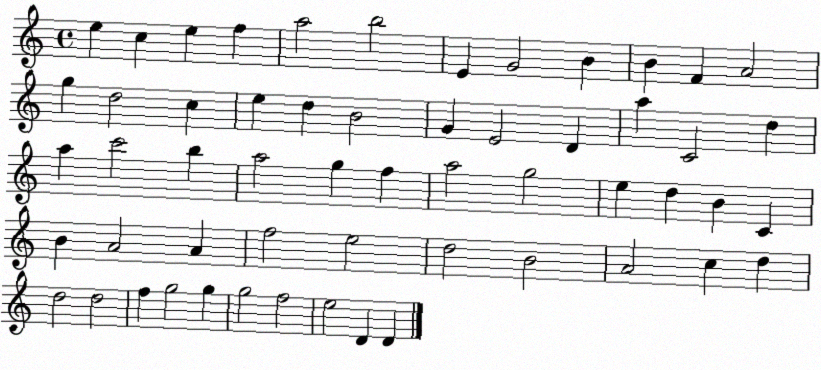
X:1
T:
M:C
L:1/8
K:C
e2 c2 e2 f2 | a4 b4 | E2 G4 B2 | B2 F2 A4 |
g2 d4 c2 | e2 d2 B4 | G2 E4 D2 | a2 C4 d2 |
a2 c'4 b2 | a4 g2 f2 | a4 g4 | e2 d2 B2 C2 |
B2 A4 A2 | f4 e4 | d4 B4 | A4 c2 d2 |
d4 d4 | f2 g4 g2 | g4 f4 | e4 D2 D2 |]